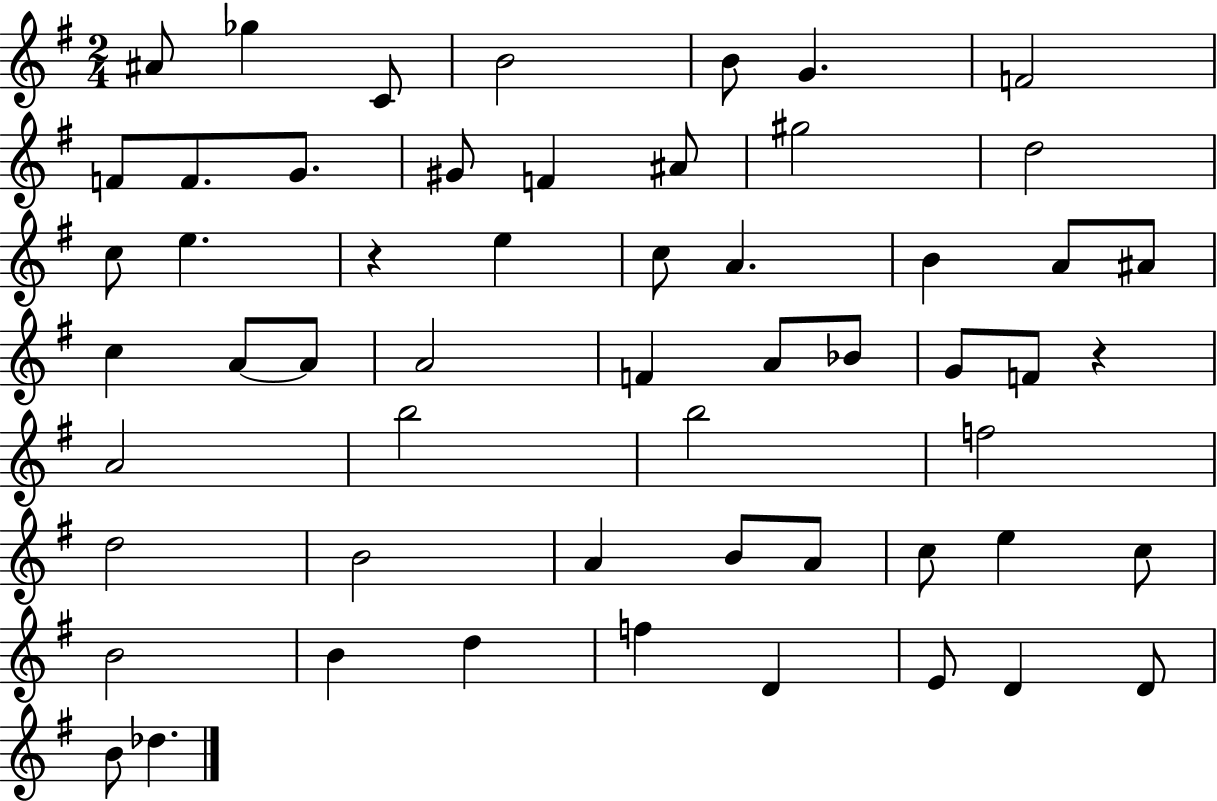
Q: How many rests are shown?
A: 2